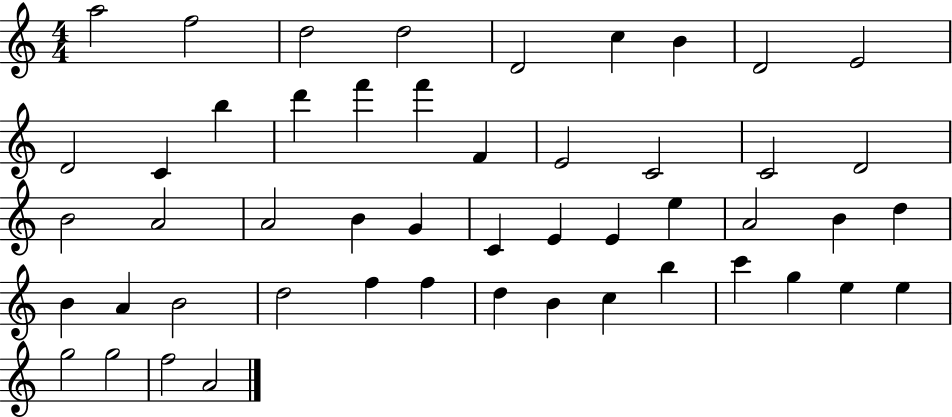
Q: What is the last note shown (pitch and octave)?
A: A4